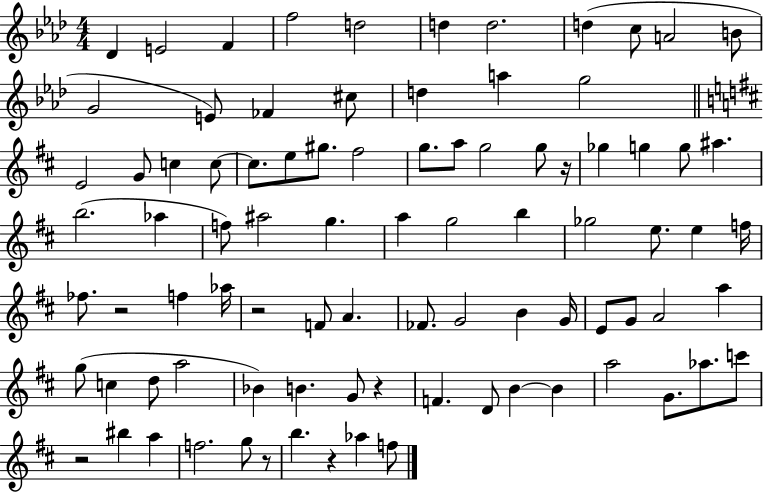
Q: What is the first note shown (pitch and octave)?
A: Db4